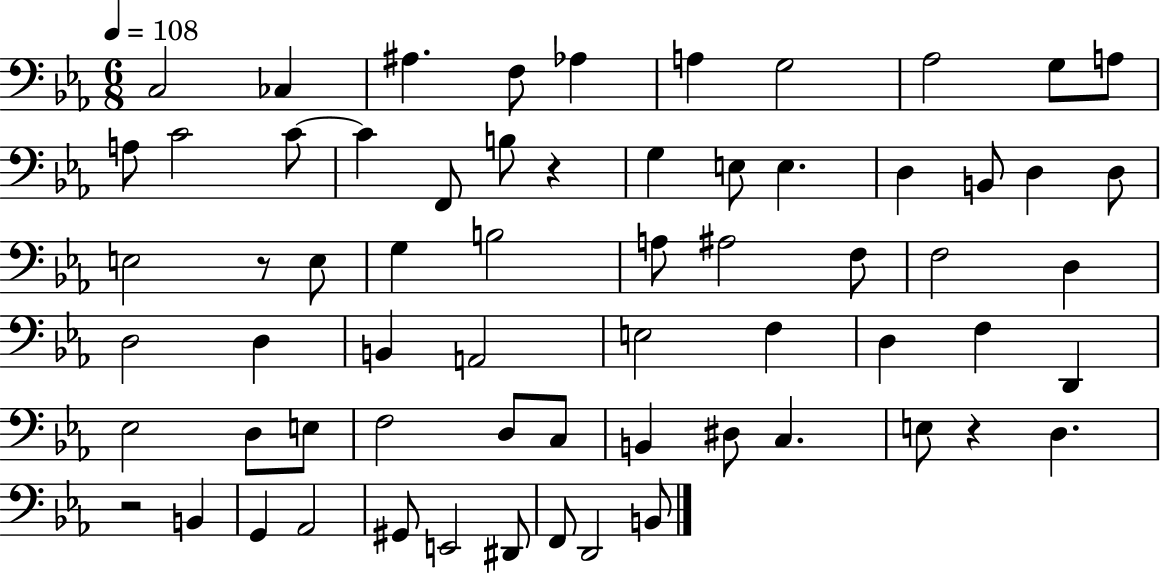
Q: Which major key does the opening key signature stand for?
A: Eb major